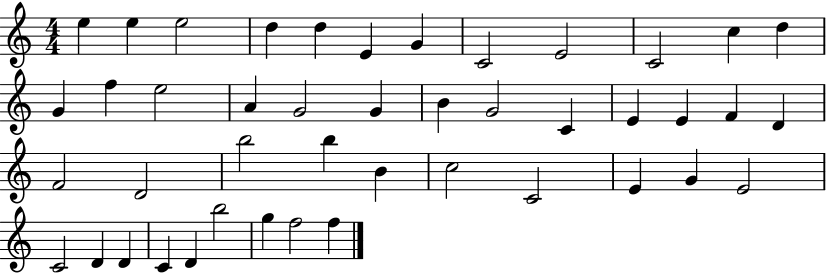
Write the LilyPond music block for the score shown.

{
  \clef treble
  \numericTimeSignature
  \time 4/4
  \key c \major
  e''4 e''4 e''2 | d''4 d''4 e'4 g'4 | c'2 e'2 | c'2 c''4 d''4 | \break g'4 f''4 e''2 | a'4 g'2 g'4 | b'4 g'2 c'4 | e'4 e'4 f'4 d'4 | \break f'2 d'2 | b''2 b''4 b'4 | c''2 c'2 | e'4 g'4 e'2 | \break c'2 d'4 d'4 | c'4 d'4 b''2 | g''4 f''2 f''4 | \bar "|."
}